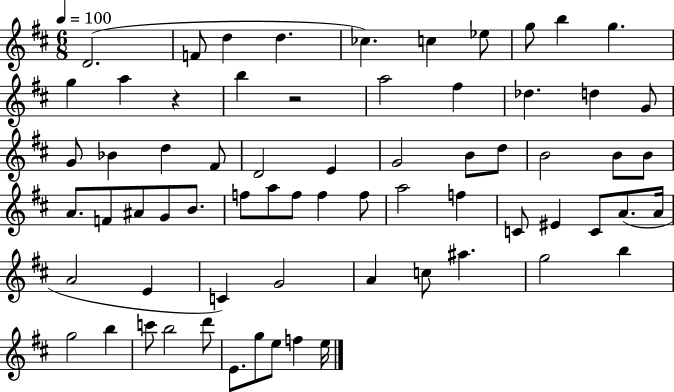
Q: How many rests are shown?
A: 2